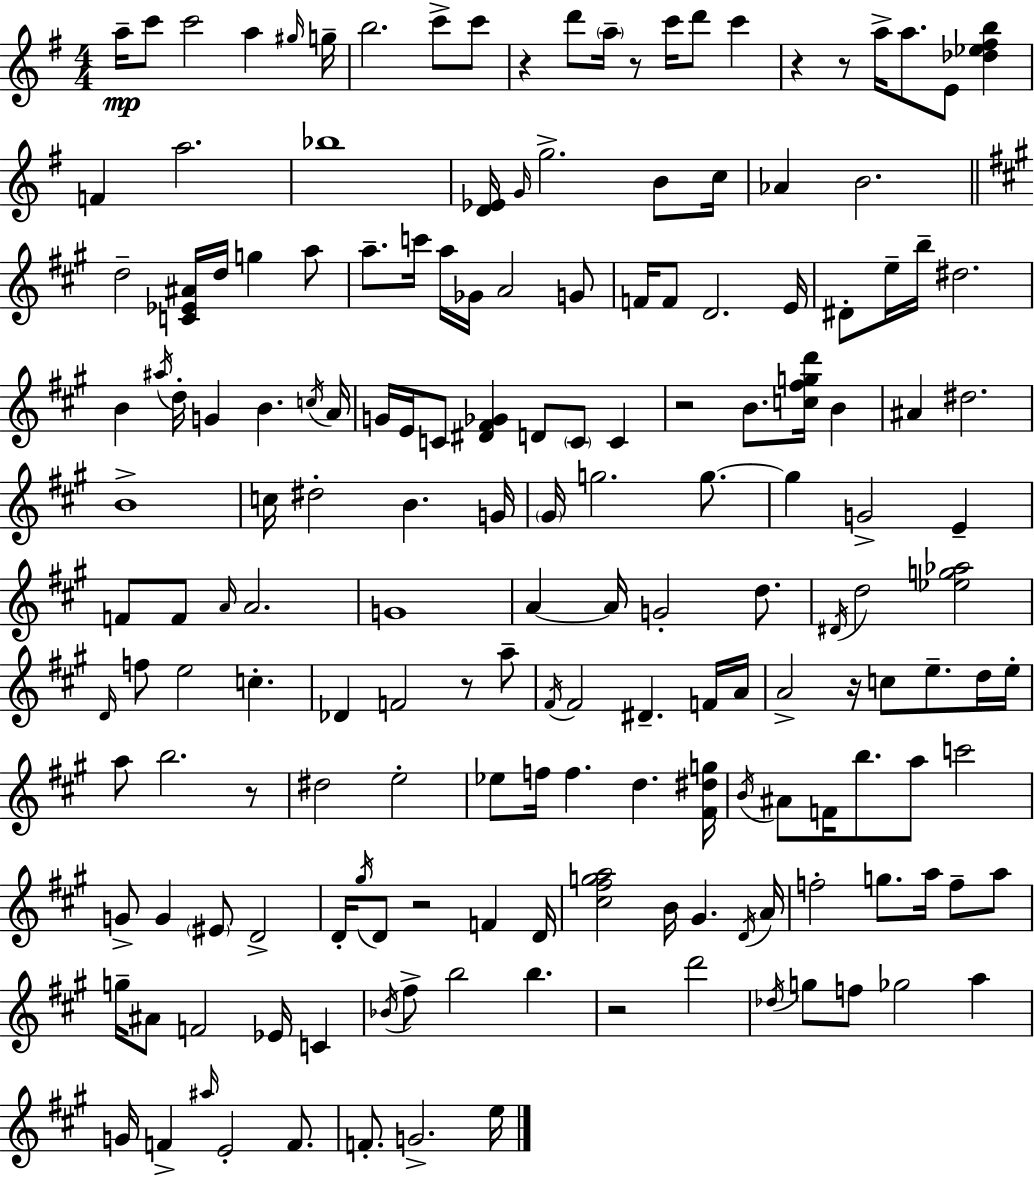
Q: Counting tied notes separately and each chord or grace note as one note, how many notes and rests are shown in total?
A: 173